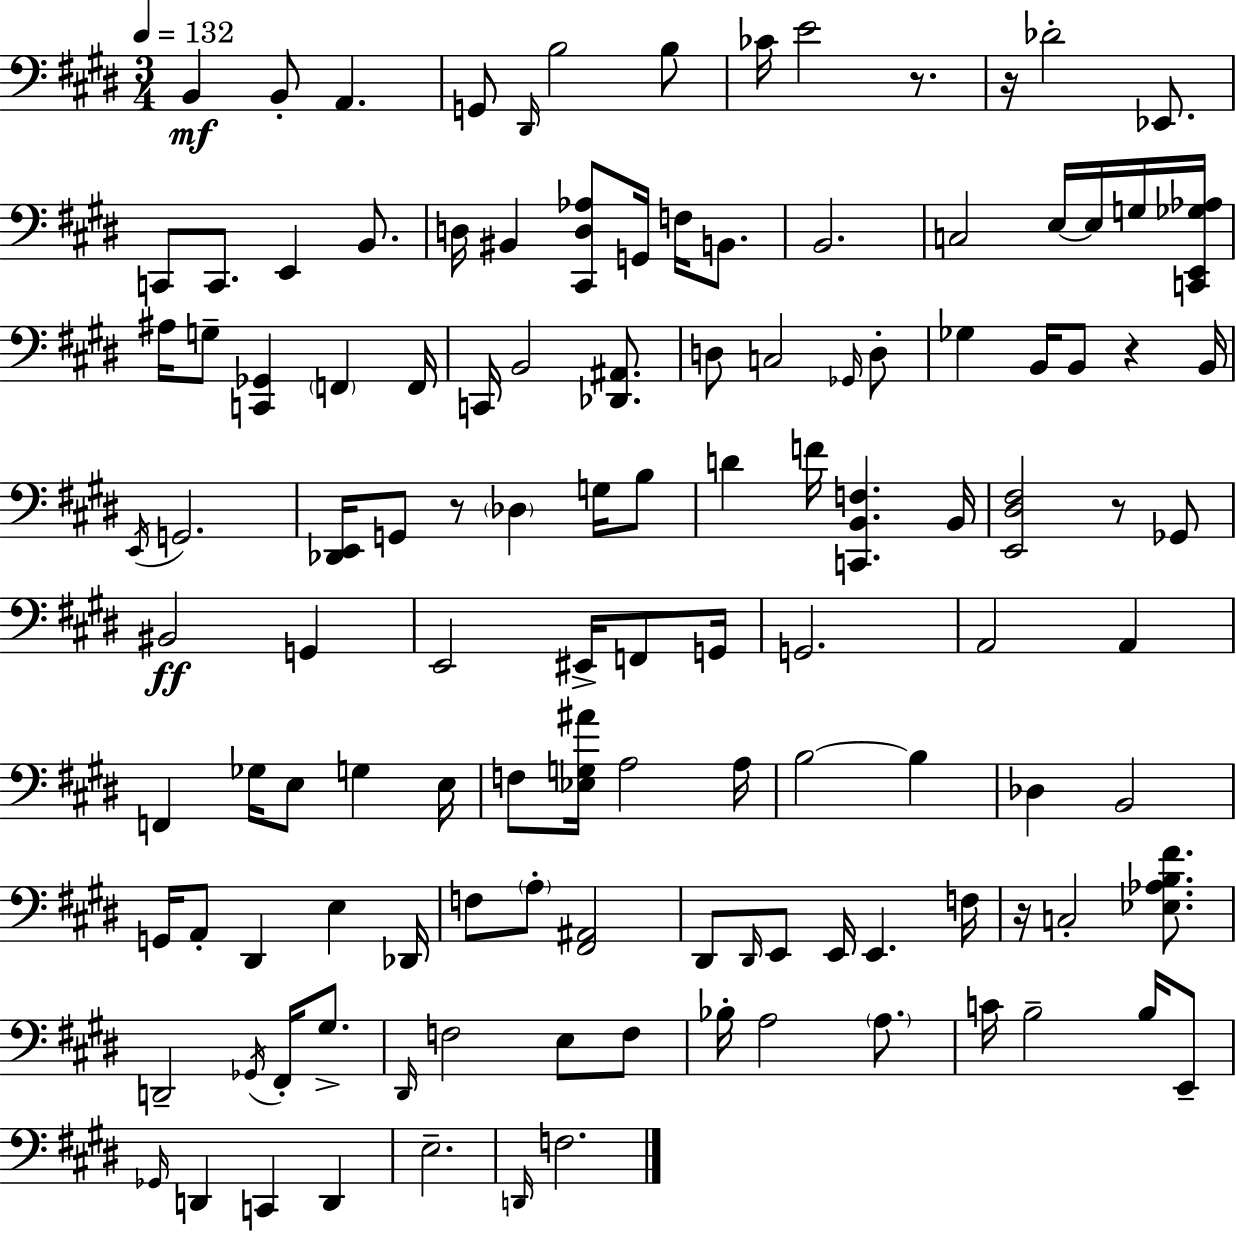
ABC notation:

X:1
T:
M:3/4
L:1/8
Q:1/4=132
K:E clef=bass
!mf!B,,2 .B,, A,,3 | =G,, {D,,/2} B,4 B, | _C/2 E4 z3/2 | z/2 ._D4 _E,,3/2 |
=C,, =C,,3/2 E,,2 B,,3/2 | =D,/2 ^B,,2 [C,,=D,_A,] =G,,/2 =F,/2 =B,,3/2 | B,,6 | =C,4 E,/2- E,/2 =G,/2 [=C,,E,,_G,_A,]/2 |
^A,/2 !tenuto!=G, [=C,,_G,,]2 =F,,2 =F,,/2 | =C,,/2 B,,4 [_D,,^A,,]3/2 | =D, =C,4 {_G,,/2} .=D, | _G,2 B,,/2 B,, z2 B,,/2 |
{/E,,/2} =G,,6 | [_D,,E,,]/2 =G,, z _D,2 =G,/2 B, | =D2 =F/2 [=C,,B,,=F,]3 B,,/2 | [E,,D,F,]4 z _G,, |
!ff!^B,,4 =G,,2 | E,,4 !accent!^E,,/2 =F,, =G,,/2 | =G,,6 | A,,4 A,,2 |
=F,,2 _G,/2 E, =G,2 E,/2 | =F, [_E,=G,^A]/2 =A,4 =A,/2 | B,4- B,2 | _D,2 B,,4 |
=G,,/2 .A,, D,,2 E,2 _D,,/2 | =F, .A, [^F,,^A,,]4 | D,, {D,,/2} E,, E,,/2 E,,3 =F,/2 | z/2 .=C,4 [_E,_A,B,F]3/2 |
!tenuto!=D,,4 {/_G,,/2} .F,,/2 !accent!^G,3/2 | {D,,/2} =F,4 E, =F, | ._B,/2 A,4 A,3/2 | =C/2 !tenuto!B,4 B,/2 !tenuto!E,, |
{_G,,/2} =D,,2 =C,,2 =D,,2 | !tenuto!E,6 | {=D,,/2} =F,6 |]